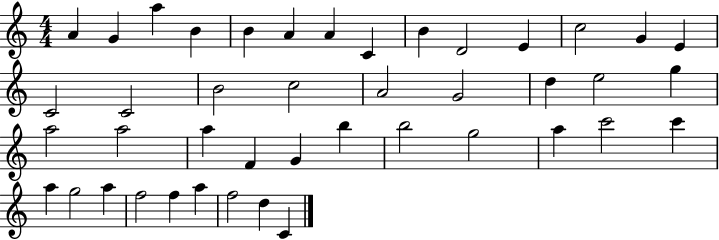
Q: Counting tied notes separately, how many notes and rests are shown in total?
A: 43